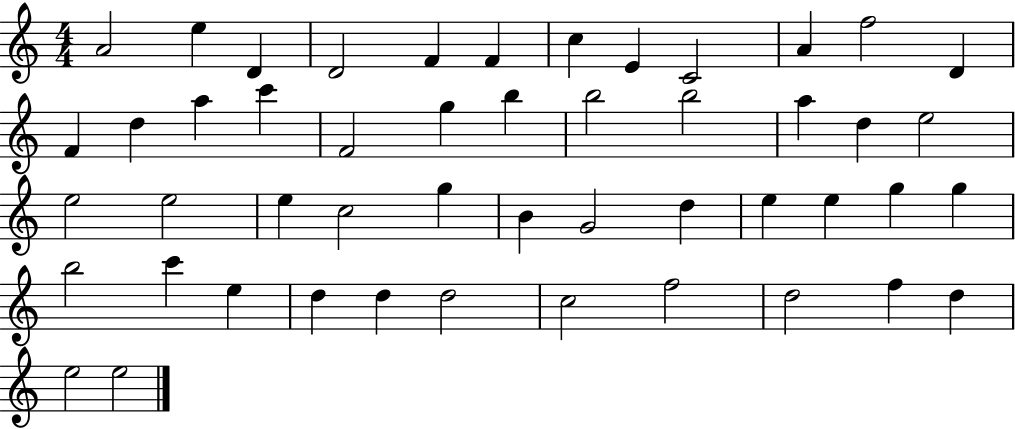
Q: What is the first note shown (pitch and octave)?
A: A4